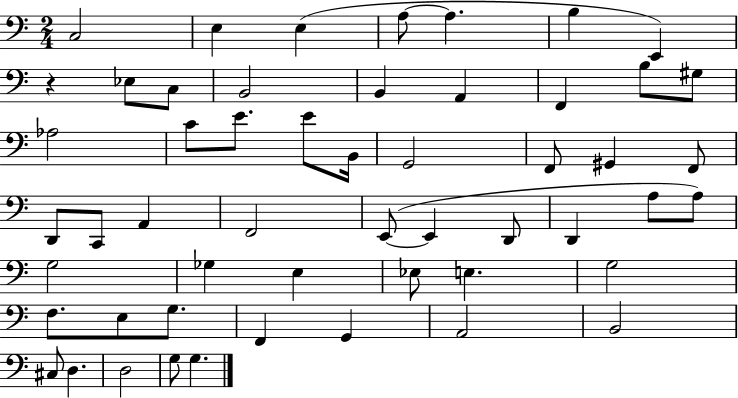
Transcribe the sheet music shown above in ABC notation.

X:1
T:
M:2/4
L:1/8
K:C clef=bass
C,4 | E,2 (E,2 | A,- A,3 | B,2 E,,2) |
z2 _E, C, | B,,4 | B,,2 A,,2 | F,,2 B, ^G, |
_A,4 | C E3/2 E B,,/2 | G,,4 | F,, ^G,,2 F,, |
D,, C,, A,,2 | F,,4 | (E,,- E,,2 D,, | D,,2 A, A,) |
G,4 | _G,2 E,2 | _E, =E,3 | G,4 |
F,3/2 E, G,3/2 | F,,2 G,,2 | A,,4 | B,,4 |
^C, D,3 | D,4 | G, G,3 |]